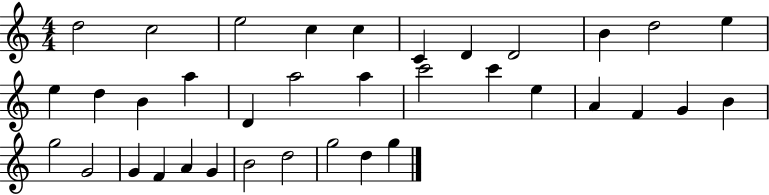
X:1
T:
M:4/4
L:1/8
K:C
d4 c4 | e4 c2 c2 | C2 D2 D4 | B2 d4 e2 |
e2 d2 B2 a2 | D2 a4 a2 | c'4 c'2 e2 | A2 F2 G2 B2 |
g4 G4 | G2 F2 A2 G2 | B4 d4 | g4 d2 g2 |]